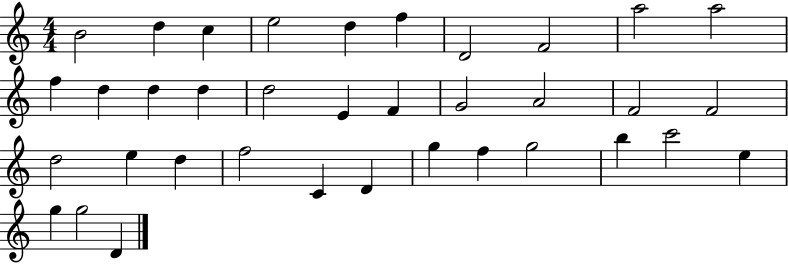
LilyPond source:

{
  \clef treble
  \numericTimeSignature
  \time 4/4
  \key c \major
  b'2 d''4 c''4 | e''2 d''4 f''4 | d'2 f'2 | a''2 a''2 | \break f''4 d''4 d''4 d''4 | d''2 e'4 f'4 | g'2 a'2 | f'2 f'2 | \break d''2 e''4 d''4 | f''2 c'4 d'4 | g''4 f''4 g''2 | b''4 c'''2 e''4 | \break g''4 g''2 d'4 | \bar "|."
}